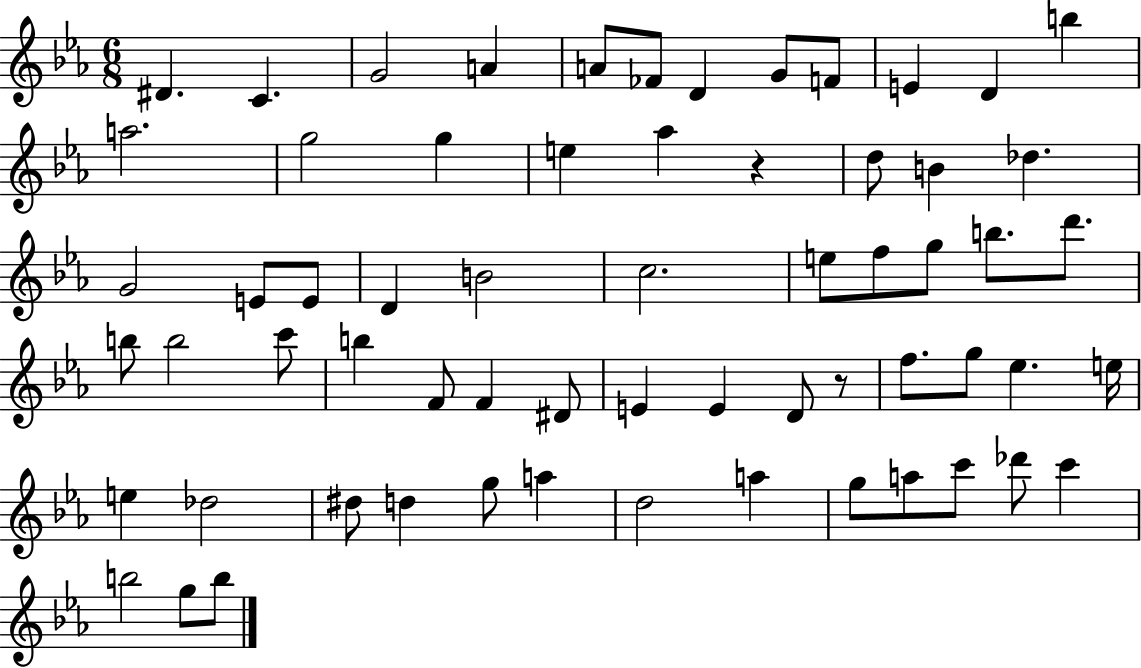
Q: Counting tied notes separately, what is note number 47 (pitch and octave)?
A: Db5